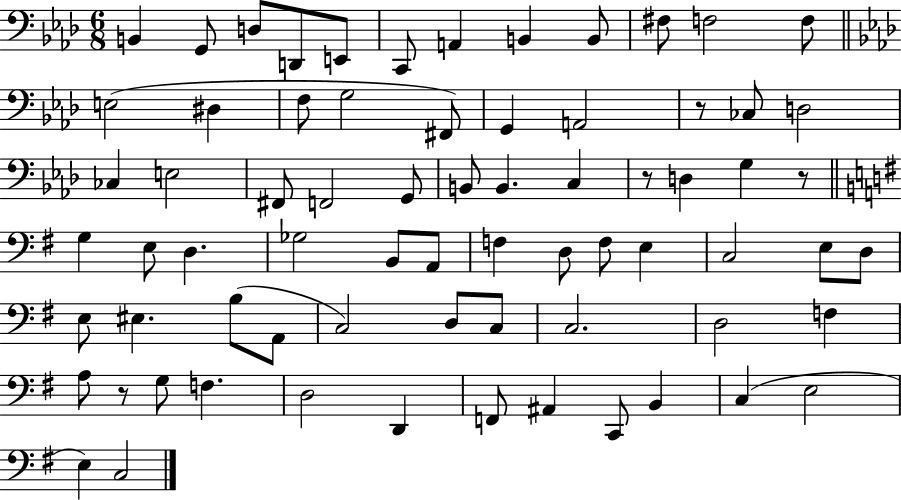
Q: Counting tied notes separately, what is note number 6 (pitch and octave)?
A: C2